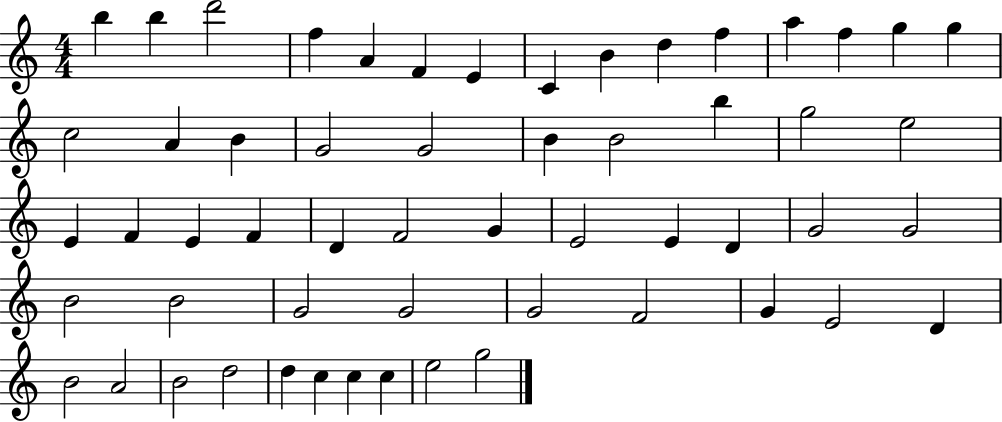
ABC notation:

X:1
T:
M:4/4
L:1/8
K:C
b2 b2 d'4 | f2 A2 F2 E2 | C2 B2 d2 f2 | a2 f2 g2 g2 |
c4 A2 B2 | G4 G4 | B2 B4 b2 | g4 e4 |
E2 F2 E2 F2 | D2 F4 G2 | E4 E2 D2 | G4 G4 |
B4 B4 | G4 G4 | G4 F4 | G2 E4 D2 |
B4 A4 | B4 d4 | d2 c2 c2 c2 | e4 g4 |]